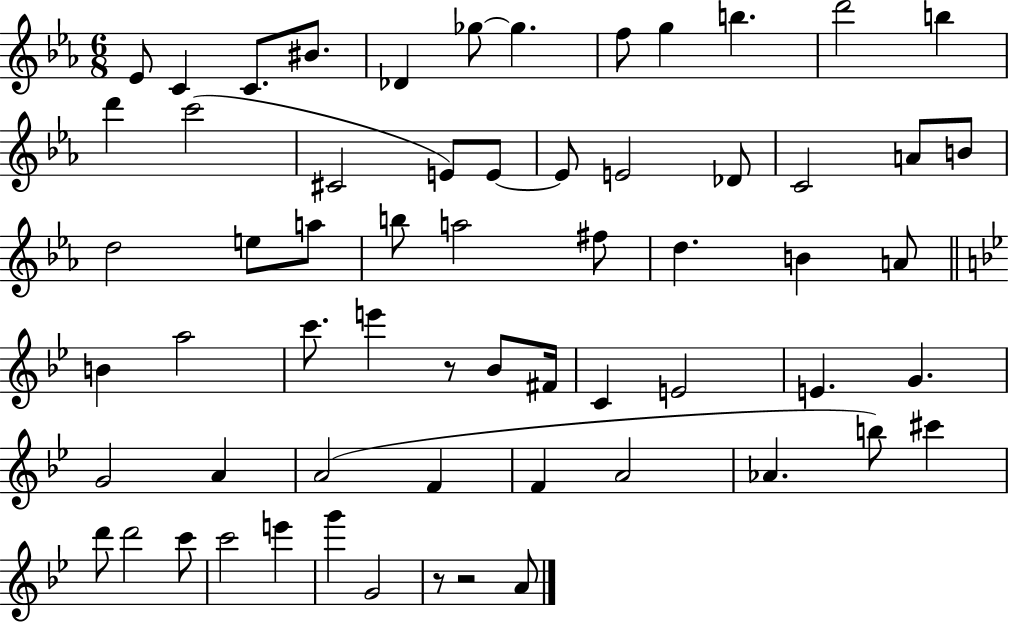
{
  \clef treble
  \numericTimeSignature
  \time 6/8
  \key ees \major
  ees'8 c'4 c'8. bis'8. | des'4 ges''8~ ges''4. | f''8 g''4 b''4. | d'''2 b''4 | \break d'''4 c'''2( | cis'2 e'8) e'8~ | e'8 e'2 des'8 | c'2 a'8 b'8 | \break d''2 e''8 a''8 | b''8 a''2 fis''8 | d''4. b'4 a'8 | \bar "||" \break \key bes \major b'4 a''2 | c'''8. e'''4 r8 bes'8 fis'16 | c'4 e'2 | e'4. g'4. | \break g'2 a'4 | a'2( f'4 | f'4 a'2 | aes'4. b''8) cis'''4 | \break d'''8 d'''2 c'''8 | c'''2 e'''4 | g'''4 g'2 | r8 r2 a'8 | \break \bar "|."
}